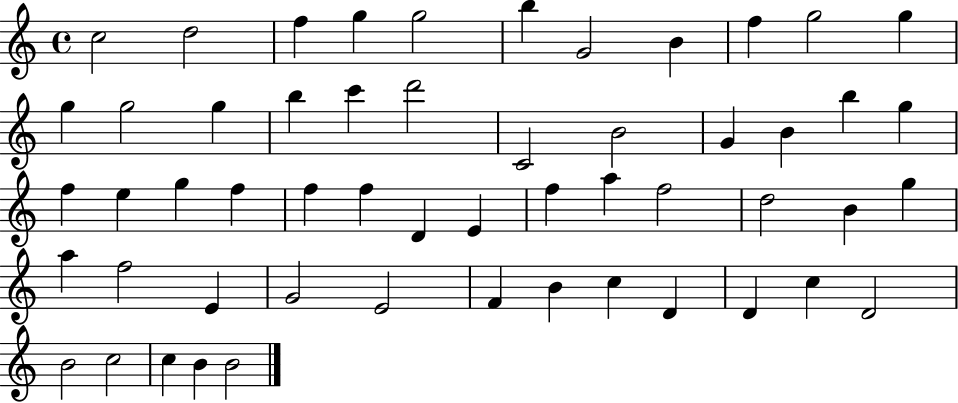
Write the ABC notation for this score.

X:1
T:
M:C
L:1/8
K:C
c4 d4 | f2 g2 g4 | b2 G4 B2 | f2 g4 g2 |
g2 g4 g2 | b2 c'2 d'4 | C4 B4 | G2 B2 b2 g2 |
f2 e2 g2 f2 | f2 f2 D2 E2 | f2 a2 f4 | d4 B2 g2 |
a2 f4 E2 | G4 E4 | F2 B2 c2 D2 | D2 c2 D4 |
B4 c4 | c2 B2 B4 |]